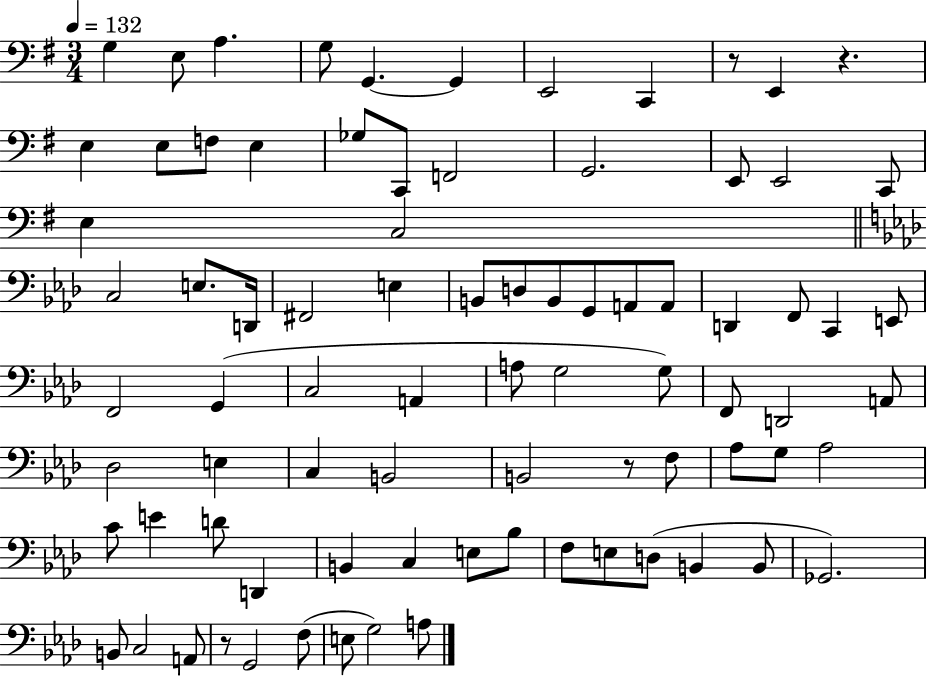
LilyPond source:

{
  \clef bass
  \numericTimeSignature
  \time 3/4
  \key g \major
  \tempo 4 = 132
  g4 e8 a4. | g8 g,4.~ g,4 | e,2 c,4 | r8 e,4 r4. | \break e4 e8 f8 e4 | ges8 c,8 f,2 | g,2. | e,8 e,2 c,8 | \break e4 c2 | \bar "||" \break \key f \minor c2 e8. d,16 | fis,2 e4 | b,8 d8 b,8 g,8 a,8 a,8 | d,4 f,8 c,4 e,8 | \break f,2 g,4( | c2 a,4 | a8 g2 g8) | f,8 d,2 a,8 | \break des2 e4 | c4 b,2 | b,2 r8 f8 | aes8 g8 aes2 | \break c'8 e'4 d'8 d,4 | b,4 c4 e8 bes8 | f8 e8 d8( b,4 b,8 | ges,2.) | \break b,8 c2 a,8 | r8 g,2 f8( | e8 g2) a8 | \bar "|."
}